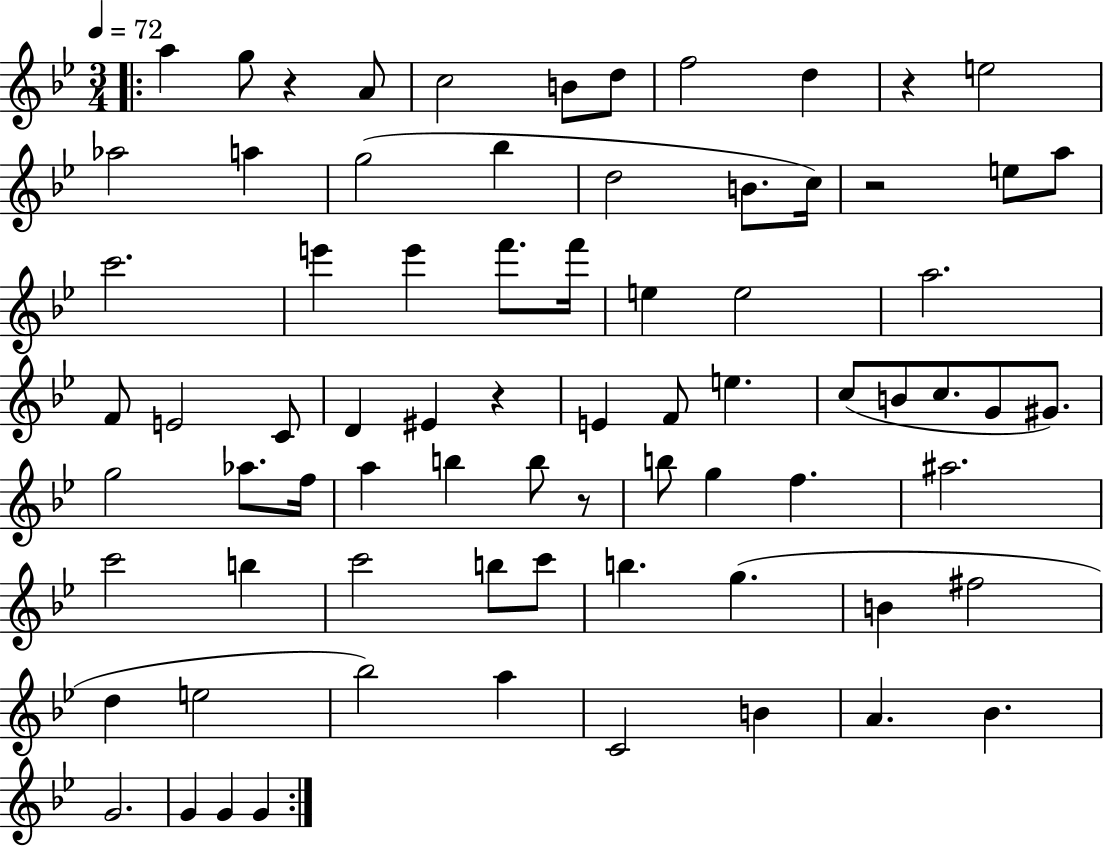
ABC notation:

X:1
T:
M:3/4
L:1/8
Q:1/4=72
K:Bb
|: a2 g z2 A | c4 =B d | f4 d2 | z2 =e4 |
_a4 =a2 | (g4 b2 | d4 =B3/2 c/2) | z4 =e a |
c'6 | =e'2 =e'2 f'3/2 f'/2 | =e2 =e4 | a6 |
F =E4 C | D2 ^E2 z2 | =E2 F =e3 | (c =B c3/2 G ^G3/2) |
g4 _a3/2 f/2 | a2 =b2 =b z | =b g2 f3 | ^a6 |
c'4 =b2 | c'4 =b c' | =b3 (g3 | =B2 ^f4 |
d2 =e4 | b4) a2 | C4 =B2 | A3 B3 |
G6 | G2 G2 G2 :|